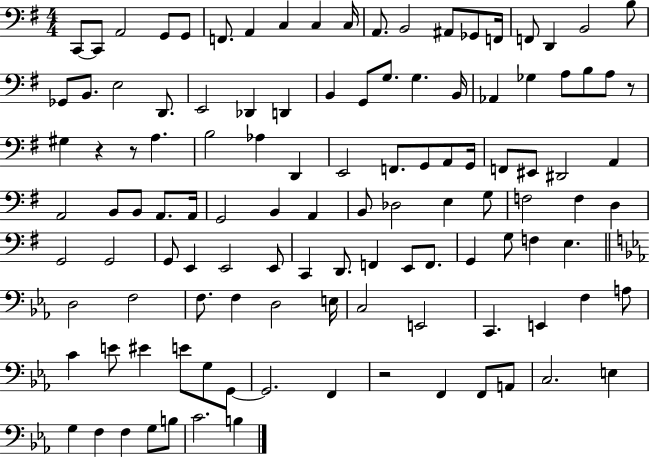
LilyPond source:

{
  \clef bass
  \numericTimeSignature
  \time 4/4
  \key g \major
  c,8~ c,8 a,2 g,8 g,8 | f,8. a,4 c4 c4 c16 | a,8. b,2 ais,8 ges,8 f,16 | f,8 d,4 b,2 b8 | \break ges,8 b,8. e2 d,8. | e,2 des,4 d,4 | b,4 g,8 g8. g4. b,16 | aes,4 ges4 a8 b8 a8 r8 | \break gis4 r4 r8 a4. | b2 aes4 d,4 | e,2 f,8. g,8 a,8 g,16 | f,8 eis,8 dis,2 a,4 | \break a,2 b,8 b,8 a,8. a,16 | g,2 b,4 a,4 | b,8 des2 e4 g8 | f2 f4 d4 | \break g,2 g,2 | g,8 e,4 e,2 e,8 | c,4 d,8. f,4 e,8 f,8. | g,4 g8 f4 e4. | \break \bar "||" \break \key c \minor d2 f2 | f8. f4 d2 e16 | c2 e,2 | c,4. e,4 f4 a8 | \break c'4 e'8 eis'4 e'8 g8 g,8~ | g,2. f,4 | r2 f,4 f,8 a,8 | c2. e4 | \break g4 f4 f4 g8 b8 | c'2. b4 | \bar "|."
}